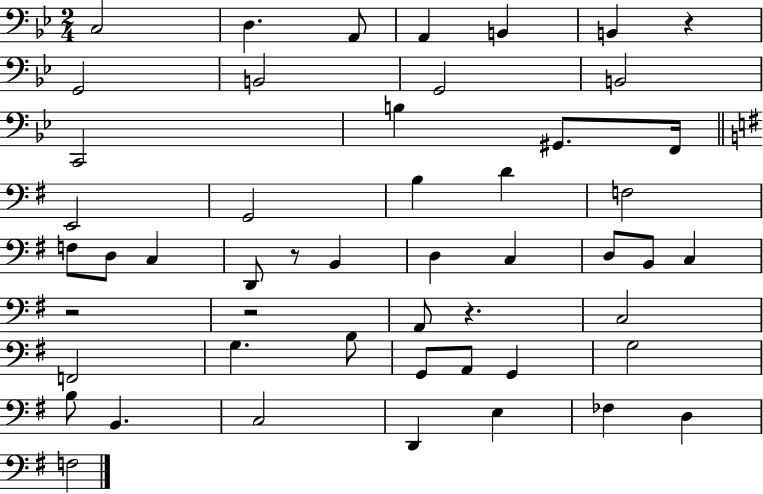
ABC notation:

X:1
T:
M:2/4
L:1/8
K:Bb clef=bass
C,4 | D,3 A,, | A,,2 =B,,2 | =B,,2 z2 |
G,,4 | =B,,4 | G,,4 | =B,,4 |
C,,4 | =B,2 ^G,,3/2 F,,/2 ||
K:Em clef=bass
E,,4 | G,,4 | B,2 D2 | =F,4 |
=F, D, C,2 | D,, z B,,2 | D,2 C,2 | D, B,, C,2 |
z4 | z4 | A,, z3 | C,4 |
=F,,4 | G,3 B, | G,, A,, G,,2 | G,4 |
B, B,,3 | C,4 | D,,2 E,2 | _F,2 D,2 |
=F,4 |]